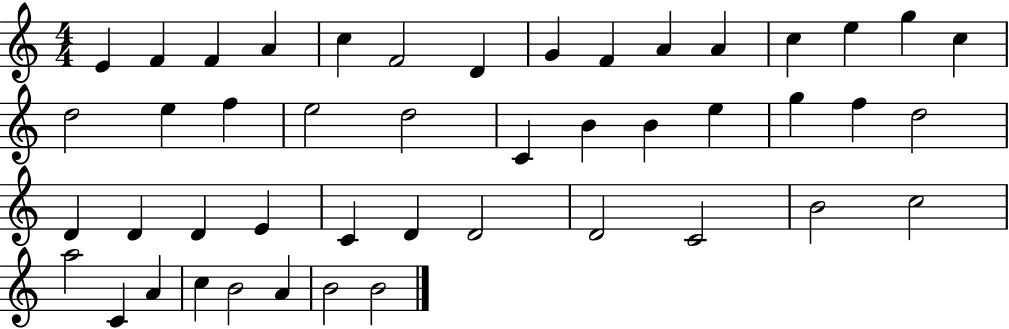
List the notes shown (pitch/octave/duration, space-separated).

E4/q F4/q F4/q A4/q C5/q F4/h D4/q G4/q F4/q A4/q A4/q C5/q E5/q G5/q C5/q D5/h E5/q F5/q E5/h D5/h C4/q B4/q B4/q E5/q G5/q F5/q D5/h D4/q D4/q D4/q E4/q C4/q D4/q D4/h D4/h C4/h B4/h C5/h A5/h C4/q A4/q C5/q B4/h A4/q B4/h B4/h